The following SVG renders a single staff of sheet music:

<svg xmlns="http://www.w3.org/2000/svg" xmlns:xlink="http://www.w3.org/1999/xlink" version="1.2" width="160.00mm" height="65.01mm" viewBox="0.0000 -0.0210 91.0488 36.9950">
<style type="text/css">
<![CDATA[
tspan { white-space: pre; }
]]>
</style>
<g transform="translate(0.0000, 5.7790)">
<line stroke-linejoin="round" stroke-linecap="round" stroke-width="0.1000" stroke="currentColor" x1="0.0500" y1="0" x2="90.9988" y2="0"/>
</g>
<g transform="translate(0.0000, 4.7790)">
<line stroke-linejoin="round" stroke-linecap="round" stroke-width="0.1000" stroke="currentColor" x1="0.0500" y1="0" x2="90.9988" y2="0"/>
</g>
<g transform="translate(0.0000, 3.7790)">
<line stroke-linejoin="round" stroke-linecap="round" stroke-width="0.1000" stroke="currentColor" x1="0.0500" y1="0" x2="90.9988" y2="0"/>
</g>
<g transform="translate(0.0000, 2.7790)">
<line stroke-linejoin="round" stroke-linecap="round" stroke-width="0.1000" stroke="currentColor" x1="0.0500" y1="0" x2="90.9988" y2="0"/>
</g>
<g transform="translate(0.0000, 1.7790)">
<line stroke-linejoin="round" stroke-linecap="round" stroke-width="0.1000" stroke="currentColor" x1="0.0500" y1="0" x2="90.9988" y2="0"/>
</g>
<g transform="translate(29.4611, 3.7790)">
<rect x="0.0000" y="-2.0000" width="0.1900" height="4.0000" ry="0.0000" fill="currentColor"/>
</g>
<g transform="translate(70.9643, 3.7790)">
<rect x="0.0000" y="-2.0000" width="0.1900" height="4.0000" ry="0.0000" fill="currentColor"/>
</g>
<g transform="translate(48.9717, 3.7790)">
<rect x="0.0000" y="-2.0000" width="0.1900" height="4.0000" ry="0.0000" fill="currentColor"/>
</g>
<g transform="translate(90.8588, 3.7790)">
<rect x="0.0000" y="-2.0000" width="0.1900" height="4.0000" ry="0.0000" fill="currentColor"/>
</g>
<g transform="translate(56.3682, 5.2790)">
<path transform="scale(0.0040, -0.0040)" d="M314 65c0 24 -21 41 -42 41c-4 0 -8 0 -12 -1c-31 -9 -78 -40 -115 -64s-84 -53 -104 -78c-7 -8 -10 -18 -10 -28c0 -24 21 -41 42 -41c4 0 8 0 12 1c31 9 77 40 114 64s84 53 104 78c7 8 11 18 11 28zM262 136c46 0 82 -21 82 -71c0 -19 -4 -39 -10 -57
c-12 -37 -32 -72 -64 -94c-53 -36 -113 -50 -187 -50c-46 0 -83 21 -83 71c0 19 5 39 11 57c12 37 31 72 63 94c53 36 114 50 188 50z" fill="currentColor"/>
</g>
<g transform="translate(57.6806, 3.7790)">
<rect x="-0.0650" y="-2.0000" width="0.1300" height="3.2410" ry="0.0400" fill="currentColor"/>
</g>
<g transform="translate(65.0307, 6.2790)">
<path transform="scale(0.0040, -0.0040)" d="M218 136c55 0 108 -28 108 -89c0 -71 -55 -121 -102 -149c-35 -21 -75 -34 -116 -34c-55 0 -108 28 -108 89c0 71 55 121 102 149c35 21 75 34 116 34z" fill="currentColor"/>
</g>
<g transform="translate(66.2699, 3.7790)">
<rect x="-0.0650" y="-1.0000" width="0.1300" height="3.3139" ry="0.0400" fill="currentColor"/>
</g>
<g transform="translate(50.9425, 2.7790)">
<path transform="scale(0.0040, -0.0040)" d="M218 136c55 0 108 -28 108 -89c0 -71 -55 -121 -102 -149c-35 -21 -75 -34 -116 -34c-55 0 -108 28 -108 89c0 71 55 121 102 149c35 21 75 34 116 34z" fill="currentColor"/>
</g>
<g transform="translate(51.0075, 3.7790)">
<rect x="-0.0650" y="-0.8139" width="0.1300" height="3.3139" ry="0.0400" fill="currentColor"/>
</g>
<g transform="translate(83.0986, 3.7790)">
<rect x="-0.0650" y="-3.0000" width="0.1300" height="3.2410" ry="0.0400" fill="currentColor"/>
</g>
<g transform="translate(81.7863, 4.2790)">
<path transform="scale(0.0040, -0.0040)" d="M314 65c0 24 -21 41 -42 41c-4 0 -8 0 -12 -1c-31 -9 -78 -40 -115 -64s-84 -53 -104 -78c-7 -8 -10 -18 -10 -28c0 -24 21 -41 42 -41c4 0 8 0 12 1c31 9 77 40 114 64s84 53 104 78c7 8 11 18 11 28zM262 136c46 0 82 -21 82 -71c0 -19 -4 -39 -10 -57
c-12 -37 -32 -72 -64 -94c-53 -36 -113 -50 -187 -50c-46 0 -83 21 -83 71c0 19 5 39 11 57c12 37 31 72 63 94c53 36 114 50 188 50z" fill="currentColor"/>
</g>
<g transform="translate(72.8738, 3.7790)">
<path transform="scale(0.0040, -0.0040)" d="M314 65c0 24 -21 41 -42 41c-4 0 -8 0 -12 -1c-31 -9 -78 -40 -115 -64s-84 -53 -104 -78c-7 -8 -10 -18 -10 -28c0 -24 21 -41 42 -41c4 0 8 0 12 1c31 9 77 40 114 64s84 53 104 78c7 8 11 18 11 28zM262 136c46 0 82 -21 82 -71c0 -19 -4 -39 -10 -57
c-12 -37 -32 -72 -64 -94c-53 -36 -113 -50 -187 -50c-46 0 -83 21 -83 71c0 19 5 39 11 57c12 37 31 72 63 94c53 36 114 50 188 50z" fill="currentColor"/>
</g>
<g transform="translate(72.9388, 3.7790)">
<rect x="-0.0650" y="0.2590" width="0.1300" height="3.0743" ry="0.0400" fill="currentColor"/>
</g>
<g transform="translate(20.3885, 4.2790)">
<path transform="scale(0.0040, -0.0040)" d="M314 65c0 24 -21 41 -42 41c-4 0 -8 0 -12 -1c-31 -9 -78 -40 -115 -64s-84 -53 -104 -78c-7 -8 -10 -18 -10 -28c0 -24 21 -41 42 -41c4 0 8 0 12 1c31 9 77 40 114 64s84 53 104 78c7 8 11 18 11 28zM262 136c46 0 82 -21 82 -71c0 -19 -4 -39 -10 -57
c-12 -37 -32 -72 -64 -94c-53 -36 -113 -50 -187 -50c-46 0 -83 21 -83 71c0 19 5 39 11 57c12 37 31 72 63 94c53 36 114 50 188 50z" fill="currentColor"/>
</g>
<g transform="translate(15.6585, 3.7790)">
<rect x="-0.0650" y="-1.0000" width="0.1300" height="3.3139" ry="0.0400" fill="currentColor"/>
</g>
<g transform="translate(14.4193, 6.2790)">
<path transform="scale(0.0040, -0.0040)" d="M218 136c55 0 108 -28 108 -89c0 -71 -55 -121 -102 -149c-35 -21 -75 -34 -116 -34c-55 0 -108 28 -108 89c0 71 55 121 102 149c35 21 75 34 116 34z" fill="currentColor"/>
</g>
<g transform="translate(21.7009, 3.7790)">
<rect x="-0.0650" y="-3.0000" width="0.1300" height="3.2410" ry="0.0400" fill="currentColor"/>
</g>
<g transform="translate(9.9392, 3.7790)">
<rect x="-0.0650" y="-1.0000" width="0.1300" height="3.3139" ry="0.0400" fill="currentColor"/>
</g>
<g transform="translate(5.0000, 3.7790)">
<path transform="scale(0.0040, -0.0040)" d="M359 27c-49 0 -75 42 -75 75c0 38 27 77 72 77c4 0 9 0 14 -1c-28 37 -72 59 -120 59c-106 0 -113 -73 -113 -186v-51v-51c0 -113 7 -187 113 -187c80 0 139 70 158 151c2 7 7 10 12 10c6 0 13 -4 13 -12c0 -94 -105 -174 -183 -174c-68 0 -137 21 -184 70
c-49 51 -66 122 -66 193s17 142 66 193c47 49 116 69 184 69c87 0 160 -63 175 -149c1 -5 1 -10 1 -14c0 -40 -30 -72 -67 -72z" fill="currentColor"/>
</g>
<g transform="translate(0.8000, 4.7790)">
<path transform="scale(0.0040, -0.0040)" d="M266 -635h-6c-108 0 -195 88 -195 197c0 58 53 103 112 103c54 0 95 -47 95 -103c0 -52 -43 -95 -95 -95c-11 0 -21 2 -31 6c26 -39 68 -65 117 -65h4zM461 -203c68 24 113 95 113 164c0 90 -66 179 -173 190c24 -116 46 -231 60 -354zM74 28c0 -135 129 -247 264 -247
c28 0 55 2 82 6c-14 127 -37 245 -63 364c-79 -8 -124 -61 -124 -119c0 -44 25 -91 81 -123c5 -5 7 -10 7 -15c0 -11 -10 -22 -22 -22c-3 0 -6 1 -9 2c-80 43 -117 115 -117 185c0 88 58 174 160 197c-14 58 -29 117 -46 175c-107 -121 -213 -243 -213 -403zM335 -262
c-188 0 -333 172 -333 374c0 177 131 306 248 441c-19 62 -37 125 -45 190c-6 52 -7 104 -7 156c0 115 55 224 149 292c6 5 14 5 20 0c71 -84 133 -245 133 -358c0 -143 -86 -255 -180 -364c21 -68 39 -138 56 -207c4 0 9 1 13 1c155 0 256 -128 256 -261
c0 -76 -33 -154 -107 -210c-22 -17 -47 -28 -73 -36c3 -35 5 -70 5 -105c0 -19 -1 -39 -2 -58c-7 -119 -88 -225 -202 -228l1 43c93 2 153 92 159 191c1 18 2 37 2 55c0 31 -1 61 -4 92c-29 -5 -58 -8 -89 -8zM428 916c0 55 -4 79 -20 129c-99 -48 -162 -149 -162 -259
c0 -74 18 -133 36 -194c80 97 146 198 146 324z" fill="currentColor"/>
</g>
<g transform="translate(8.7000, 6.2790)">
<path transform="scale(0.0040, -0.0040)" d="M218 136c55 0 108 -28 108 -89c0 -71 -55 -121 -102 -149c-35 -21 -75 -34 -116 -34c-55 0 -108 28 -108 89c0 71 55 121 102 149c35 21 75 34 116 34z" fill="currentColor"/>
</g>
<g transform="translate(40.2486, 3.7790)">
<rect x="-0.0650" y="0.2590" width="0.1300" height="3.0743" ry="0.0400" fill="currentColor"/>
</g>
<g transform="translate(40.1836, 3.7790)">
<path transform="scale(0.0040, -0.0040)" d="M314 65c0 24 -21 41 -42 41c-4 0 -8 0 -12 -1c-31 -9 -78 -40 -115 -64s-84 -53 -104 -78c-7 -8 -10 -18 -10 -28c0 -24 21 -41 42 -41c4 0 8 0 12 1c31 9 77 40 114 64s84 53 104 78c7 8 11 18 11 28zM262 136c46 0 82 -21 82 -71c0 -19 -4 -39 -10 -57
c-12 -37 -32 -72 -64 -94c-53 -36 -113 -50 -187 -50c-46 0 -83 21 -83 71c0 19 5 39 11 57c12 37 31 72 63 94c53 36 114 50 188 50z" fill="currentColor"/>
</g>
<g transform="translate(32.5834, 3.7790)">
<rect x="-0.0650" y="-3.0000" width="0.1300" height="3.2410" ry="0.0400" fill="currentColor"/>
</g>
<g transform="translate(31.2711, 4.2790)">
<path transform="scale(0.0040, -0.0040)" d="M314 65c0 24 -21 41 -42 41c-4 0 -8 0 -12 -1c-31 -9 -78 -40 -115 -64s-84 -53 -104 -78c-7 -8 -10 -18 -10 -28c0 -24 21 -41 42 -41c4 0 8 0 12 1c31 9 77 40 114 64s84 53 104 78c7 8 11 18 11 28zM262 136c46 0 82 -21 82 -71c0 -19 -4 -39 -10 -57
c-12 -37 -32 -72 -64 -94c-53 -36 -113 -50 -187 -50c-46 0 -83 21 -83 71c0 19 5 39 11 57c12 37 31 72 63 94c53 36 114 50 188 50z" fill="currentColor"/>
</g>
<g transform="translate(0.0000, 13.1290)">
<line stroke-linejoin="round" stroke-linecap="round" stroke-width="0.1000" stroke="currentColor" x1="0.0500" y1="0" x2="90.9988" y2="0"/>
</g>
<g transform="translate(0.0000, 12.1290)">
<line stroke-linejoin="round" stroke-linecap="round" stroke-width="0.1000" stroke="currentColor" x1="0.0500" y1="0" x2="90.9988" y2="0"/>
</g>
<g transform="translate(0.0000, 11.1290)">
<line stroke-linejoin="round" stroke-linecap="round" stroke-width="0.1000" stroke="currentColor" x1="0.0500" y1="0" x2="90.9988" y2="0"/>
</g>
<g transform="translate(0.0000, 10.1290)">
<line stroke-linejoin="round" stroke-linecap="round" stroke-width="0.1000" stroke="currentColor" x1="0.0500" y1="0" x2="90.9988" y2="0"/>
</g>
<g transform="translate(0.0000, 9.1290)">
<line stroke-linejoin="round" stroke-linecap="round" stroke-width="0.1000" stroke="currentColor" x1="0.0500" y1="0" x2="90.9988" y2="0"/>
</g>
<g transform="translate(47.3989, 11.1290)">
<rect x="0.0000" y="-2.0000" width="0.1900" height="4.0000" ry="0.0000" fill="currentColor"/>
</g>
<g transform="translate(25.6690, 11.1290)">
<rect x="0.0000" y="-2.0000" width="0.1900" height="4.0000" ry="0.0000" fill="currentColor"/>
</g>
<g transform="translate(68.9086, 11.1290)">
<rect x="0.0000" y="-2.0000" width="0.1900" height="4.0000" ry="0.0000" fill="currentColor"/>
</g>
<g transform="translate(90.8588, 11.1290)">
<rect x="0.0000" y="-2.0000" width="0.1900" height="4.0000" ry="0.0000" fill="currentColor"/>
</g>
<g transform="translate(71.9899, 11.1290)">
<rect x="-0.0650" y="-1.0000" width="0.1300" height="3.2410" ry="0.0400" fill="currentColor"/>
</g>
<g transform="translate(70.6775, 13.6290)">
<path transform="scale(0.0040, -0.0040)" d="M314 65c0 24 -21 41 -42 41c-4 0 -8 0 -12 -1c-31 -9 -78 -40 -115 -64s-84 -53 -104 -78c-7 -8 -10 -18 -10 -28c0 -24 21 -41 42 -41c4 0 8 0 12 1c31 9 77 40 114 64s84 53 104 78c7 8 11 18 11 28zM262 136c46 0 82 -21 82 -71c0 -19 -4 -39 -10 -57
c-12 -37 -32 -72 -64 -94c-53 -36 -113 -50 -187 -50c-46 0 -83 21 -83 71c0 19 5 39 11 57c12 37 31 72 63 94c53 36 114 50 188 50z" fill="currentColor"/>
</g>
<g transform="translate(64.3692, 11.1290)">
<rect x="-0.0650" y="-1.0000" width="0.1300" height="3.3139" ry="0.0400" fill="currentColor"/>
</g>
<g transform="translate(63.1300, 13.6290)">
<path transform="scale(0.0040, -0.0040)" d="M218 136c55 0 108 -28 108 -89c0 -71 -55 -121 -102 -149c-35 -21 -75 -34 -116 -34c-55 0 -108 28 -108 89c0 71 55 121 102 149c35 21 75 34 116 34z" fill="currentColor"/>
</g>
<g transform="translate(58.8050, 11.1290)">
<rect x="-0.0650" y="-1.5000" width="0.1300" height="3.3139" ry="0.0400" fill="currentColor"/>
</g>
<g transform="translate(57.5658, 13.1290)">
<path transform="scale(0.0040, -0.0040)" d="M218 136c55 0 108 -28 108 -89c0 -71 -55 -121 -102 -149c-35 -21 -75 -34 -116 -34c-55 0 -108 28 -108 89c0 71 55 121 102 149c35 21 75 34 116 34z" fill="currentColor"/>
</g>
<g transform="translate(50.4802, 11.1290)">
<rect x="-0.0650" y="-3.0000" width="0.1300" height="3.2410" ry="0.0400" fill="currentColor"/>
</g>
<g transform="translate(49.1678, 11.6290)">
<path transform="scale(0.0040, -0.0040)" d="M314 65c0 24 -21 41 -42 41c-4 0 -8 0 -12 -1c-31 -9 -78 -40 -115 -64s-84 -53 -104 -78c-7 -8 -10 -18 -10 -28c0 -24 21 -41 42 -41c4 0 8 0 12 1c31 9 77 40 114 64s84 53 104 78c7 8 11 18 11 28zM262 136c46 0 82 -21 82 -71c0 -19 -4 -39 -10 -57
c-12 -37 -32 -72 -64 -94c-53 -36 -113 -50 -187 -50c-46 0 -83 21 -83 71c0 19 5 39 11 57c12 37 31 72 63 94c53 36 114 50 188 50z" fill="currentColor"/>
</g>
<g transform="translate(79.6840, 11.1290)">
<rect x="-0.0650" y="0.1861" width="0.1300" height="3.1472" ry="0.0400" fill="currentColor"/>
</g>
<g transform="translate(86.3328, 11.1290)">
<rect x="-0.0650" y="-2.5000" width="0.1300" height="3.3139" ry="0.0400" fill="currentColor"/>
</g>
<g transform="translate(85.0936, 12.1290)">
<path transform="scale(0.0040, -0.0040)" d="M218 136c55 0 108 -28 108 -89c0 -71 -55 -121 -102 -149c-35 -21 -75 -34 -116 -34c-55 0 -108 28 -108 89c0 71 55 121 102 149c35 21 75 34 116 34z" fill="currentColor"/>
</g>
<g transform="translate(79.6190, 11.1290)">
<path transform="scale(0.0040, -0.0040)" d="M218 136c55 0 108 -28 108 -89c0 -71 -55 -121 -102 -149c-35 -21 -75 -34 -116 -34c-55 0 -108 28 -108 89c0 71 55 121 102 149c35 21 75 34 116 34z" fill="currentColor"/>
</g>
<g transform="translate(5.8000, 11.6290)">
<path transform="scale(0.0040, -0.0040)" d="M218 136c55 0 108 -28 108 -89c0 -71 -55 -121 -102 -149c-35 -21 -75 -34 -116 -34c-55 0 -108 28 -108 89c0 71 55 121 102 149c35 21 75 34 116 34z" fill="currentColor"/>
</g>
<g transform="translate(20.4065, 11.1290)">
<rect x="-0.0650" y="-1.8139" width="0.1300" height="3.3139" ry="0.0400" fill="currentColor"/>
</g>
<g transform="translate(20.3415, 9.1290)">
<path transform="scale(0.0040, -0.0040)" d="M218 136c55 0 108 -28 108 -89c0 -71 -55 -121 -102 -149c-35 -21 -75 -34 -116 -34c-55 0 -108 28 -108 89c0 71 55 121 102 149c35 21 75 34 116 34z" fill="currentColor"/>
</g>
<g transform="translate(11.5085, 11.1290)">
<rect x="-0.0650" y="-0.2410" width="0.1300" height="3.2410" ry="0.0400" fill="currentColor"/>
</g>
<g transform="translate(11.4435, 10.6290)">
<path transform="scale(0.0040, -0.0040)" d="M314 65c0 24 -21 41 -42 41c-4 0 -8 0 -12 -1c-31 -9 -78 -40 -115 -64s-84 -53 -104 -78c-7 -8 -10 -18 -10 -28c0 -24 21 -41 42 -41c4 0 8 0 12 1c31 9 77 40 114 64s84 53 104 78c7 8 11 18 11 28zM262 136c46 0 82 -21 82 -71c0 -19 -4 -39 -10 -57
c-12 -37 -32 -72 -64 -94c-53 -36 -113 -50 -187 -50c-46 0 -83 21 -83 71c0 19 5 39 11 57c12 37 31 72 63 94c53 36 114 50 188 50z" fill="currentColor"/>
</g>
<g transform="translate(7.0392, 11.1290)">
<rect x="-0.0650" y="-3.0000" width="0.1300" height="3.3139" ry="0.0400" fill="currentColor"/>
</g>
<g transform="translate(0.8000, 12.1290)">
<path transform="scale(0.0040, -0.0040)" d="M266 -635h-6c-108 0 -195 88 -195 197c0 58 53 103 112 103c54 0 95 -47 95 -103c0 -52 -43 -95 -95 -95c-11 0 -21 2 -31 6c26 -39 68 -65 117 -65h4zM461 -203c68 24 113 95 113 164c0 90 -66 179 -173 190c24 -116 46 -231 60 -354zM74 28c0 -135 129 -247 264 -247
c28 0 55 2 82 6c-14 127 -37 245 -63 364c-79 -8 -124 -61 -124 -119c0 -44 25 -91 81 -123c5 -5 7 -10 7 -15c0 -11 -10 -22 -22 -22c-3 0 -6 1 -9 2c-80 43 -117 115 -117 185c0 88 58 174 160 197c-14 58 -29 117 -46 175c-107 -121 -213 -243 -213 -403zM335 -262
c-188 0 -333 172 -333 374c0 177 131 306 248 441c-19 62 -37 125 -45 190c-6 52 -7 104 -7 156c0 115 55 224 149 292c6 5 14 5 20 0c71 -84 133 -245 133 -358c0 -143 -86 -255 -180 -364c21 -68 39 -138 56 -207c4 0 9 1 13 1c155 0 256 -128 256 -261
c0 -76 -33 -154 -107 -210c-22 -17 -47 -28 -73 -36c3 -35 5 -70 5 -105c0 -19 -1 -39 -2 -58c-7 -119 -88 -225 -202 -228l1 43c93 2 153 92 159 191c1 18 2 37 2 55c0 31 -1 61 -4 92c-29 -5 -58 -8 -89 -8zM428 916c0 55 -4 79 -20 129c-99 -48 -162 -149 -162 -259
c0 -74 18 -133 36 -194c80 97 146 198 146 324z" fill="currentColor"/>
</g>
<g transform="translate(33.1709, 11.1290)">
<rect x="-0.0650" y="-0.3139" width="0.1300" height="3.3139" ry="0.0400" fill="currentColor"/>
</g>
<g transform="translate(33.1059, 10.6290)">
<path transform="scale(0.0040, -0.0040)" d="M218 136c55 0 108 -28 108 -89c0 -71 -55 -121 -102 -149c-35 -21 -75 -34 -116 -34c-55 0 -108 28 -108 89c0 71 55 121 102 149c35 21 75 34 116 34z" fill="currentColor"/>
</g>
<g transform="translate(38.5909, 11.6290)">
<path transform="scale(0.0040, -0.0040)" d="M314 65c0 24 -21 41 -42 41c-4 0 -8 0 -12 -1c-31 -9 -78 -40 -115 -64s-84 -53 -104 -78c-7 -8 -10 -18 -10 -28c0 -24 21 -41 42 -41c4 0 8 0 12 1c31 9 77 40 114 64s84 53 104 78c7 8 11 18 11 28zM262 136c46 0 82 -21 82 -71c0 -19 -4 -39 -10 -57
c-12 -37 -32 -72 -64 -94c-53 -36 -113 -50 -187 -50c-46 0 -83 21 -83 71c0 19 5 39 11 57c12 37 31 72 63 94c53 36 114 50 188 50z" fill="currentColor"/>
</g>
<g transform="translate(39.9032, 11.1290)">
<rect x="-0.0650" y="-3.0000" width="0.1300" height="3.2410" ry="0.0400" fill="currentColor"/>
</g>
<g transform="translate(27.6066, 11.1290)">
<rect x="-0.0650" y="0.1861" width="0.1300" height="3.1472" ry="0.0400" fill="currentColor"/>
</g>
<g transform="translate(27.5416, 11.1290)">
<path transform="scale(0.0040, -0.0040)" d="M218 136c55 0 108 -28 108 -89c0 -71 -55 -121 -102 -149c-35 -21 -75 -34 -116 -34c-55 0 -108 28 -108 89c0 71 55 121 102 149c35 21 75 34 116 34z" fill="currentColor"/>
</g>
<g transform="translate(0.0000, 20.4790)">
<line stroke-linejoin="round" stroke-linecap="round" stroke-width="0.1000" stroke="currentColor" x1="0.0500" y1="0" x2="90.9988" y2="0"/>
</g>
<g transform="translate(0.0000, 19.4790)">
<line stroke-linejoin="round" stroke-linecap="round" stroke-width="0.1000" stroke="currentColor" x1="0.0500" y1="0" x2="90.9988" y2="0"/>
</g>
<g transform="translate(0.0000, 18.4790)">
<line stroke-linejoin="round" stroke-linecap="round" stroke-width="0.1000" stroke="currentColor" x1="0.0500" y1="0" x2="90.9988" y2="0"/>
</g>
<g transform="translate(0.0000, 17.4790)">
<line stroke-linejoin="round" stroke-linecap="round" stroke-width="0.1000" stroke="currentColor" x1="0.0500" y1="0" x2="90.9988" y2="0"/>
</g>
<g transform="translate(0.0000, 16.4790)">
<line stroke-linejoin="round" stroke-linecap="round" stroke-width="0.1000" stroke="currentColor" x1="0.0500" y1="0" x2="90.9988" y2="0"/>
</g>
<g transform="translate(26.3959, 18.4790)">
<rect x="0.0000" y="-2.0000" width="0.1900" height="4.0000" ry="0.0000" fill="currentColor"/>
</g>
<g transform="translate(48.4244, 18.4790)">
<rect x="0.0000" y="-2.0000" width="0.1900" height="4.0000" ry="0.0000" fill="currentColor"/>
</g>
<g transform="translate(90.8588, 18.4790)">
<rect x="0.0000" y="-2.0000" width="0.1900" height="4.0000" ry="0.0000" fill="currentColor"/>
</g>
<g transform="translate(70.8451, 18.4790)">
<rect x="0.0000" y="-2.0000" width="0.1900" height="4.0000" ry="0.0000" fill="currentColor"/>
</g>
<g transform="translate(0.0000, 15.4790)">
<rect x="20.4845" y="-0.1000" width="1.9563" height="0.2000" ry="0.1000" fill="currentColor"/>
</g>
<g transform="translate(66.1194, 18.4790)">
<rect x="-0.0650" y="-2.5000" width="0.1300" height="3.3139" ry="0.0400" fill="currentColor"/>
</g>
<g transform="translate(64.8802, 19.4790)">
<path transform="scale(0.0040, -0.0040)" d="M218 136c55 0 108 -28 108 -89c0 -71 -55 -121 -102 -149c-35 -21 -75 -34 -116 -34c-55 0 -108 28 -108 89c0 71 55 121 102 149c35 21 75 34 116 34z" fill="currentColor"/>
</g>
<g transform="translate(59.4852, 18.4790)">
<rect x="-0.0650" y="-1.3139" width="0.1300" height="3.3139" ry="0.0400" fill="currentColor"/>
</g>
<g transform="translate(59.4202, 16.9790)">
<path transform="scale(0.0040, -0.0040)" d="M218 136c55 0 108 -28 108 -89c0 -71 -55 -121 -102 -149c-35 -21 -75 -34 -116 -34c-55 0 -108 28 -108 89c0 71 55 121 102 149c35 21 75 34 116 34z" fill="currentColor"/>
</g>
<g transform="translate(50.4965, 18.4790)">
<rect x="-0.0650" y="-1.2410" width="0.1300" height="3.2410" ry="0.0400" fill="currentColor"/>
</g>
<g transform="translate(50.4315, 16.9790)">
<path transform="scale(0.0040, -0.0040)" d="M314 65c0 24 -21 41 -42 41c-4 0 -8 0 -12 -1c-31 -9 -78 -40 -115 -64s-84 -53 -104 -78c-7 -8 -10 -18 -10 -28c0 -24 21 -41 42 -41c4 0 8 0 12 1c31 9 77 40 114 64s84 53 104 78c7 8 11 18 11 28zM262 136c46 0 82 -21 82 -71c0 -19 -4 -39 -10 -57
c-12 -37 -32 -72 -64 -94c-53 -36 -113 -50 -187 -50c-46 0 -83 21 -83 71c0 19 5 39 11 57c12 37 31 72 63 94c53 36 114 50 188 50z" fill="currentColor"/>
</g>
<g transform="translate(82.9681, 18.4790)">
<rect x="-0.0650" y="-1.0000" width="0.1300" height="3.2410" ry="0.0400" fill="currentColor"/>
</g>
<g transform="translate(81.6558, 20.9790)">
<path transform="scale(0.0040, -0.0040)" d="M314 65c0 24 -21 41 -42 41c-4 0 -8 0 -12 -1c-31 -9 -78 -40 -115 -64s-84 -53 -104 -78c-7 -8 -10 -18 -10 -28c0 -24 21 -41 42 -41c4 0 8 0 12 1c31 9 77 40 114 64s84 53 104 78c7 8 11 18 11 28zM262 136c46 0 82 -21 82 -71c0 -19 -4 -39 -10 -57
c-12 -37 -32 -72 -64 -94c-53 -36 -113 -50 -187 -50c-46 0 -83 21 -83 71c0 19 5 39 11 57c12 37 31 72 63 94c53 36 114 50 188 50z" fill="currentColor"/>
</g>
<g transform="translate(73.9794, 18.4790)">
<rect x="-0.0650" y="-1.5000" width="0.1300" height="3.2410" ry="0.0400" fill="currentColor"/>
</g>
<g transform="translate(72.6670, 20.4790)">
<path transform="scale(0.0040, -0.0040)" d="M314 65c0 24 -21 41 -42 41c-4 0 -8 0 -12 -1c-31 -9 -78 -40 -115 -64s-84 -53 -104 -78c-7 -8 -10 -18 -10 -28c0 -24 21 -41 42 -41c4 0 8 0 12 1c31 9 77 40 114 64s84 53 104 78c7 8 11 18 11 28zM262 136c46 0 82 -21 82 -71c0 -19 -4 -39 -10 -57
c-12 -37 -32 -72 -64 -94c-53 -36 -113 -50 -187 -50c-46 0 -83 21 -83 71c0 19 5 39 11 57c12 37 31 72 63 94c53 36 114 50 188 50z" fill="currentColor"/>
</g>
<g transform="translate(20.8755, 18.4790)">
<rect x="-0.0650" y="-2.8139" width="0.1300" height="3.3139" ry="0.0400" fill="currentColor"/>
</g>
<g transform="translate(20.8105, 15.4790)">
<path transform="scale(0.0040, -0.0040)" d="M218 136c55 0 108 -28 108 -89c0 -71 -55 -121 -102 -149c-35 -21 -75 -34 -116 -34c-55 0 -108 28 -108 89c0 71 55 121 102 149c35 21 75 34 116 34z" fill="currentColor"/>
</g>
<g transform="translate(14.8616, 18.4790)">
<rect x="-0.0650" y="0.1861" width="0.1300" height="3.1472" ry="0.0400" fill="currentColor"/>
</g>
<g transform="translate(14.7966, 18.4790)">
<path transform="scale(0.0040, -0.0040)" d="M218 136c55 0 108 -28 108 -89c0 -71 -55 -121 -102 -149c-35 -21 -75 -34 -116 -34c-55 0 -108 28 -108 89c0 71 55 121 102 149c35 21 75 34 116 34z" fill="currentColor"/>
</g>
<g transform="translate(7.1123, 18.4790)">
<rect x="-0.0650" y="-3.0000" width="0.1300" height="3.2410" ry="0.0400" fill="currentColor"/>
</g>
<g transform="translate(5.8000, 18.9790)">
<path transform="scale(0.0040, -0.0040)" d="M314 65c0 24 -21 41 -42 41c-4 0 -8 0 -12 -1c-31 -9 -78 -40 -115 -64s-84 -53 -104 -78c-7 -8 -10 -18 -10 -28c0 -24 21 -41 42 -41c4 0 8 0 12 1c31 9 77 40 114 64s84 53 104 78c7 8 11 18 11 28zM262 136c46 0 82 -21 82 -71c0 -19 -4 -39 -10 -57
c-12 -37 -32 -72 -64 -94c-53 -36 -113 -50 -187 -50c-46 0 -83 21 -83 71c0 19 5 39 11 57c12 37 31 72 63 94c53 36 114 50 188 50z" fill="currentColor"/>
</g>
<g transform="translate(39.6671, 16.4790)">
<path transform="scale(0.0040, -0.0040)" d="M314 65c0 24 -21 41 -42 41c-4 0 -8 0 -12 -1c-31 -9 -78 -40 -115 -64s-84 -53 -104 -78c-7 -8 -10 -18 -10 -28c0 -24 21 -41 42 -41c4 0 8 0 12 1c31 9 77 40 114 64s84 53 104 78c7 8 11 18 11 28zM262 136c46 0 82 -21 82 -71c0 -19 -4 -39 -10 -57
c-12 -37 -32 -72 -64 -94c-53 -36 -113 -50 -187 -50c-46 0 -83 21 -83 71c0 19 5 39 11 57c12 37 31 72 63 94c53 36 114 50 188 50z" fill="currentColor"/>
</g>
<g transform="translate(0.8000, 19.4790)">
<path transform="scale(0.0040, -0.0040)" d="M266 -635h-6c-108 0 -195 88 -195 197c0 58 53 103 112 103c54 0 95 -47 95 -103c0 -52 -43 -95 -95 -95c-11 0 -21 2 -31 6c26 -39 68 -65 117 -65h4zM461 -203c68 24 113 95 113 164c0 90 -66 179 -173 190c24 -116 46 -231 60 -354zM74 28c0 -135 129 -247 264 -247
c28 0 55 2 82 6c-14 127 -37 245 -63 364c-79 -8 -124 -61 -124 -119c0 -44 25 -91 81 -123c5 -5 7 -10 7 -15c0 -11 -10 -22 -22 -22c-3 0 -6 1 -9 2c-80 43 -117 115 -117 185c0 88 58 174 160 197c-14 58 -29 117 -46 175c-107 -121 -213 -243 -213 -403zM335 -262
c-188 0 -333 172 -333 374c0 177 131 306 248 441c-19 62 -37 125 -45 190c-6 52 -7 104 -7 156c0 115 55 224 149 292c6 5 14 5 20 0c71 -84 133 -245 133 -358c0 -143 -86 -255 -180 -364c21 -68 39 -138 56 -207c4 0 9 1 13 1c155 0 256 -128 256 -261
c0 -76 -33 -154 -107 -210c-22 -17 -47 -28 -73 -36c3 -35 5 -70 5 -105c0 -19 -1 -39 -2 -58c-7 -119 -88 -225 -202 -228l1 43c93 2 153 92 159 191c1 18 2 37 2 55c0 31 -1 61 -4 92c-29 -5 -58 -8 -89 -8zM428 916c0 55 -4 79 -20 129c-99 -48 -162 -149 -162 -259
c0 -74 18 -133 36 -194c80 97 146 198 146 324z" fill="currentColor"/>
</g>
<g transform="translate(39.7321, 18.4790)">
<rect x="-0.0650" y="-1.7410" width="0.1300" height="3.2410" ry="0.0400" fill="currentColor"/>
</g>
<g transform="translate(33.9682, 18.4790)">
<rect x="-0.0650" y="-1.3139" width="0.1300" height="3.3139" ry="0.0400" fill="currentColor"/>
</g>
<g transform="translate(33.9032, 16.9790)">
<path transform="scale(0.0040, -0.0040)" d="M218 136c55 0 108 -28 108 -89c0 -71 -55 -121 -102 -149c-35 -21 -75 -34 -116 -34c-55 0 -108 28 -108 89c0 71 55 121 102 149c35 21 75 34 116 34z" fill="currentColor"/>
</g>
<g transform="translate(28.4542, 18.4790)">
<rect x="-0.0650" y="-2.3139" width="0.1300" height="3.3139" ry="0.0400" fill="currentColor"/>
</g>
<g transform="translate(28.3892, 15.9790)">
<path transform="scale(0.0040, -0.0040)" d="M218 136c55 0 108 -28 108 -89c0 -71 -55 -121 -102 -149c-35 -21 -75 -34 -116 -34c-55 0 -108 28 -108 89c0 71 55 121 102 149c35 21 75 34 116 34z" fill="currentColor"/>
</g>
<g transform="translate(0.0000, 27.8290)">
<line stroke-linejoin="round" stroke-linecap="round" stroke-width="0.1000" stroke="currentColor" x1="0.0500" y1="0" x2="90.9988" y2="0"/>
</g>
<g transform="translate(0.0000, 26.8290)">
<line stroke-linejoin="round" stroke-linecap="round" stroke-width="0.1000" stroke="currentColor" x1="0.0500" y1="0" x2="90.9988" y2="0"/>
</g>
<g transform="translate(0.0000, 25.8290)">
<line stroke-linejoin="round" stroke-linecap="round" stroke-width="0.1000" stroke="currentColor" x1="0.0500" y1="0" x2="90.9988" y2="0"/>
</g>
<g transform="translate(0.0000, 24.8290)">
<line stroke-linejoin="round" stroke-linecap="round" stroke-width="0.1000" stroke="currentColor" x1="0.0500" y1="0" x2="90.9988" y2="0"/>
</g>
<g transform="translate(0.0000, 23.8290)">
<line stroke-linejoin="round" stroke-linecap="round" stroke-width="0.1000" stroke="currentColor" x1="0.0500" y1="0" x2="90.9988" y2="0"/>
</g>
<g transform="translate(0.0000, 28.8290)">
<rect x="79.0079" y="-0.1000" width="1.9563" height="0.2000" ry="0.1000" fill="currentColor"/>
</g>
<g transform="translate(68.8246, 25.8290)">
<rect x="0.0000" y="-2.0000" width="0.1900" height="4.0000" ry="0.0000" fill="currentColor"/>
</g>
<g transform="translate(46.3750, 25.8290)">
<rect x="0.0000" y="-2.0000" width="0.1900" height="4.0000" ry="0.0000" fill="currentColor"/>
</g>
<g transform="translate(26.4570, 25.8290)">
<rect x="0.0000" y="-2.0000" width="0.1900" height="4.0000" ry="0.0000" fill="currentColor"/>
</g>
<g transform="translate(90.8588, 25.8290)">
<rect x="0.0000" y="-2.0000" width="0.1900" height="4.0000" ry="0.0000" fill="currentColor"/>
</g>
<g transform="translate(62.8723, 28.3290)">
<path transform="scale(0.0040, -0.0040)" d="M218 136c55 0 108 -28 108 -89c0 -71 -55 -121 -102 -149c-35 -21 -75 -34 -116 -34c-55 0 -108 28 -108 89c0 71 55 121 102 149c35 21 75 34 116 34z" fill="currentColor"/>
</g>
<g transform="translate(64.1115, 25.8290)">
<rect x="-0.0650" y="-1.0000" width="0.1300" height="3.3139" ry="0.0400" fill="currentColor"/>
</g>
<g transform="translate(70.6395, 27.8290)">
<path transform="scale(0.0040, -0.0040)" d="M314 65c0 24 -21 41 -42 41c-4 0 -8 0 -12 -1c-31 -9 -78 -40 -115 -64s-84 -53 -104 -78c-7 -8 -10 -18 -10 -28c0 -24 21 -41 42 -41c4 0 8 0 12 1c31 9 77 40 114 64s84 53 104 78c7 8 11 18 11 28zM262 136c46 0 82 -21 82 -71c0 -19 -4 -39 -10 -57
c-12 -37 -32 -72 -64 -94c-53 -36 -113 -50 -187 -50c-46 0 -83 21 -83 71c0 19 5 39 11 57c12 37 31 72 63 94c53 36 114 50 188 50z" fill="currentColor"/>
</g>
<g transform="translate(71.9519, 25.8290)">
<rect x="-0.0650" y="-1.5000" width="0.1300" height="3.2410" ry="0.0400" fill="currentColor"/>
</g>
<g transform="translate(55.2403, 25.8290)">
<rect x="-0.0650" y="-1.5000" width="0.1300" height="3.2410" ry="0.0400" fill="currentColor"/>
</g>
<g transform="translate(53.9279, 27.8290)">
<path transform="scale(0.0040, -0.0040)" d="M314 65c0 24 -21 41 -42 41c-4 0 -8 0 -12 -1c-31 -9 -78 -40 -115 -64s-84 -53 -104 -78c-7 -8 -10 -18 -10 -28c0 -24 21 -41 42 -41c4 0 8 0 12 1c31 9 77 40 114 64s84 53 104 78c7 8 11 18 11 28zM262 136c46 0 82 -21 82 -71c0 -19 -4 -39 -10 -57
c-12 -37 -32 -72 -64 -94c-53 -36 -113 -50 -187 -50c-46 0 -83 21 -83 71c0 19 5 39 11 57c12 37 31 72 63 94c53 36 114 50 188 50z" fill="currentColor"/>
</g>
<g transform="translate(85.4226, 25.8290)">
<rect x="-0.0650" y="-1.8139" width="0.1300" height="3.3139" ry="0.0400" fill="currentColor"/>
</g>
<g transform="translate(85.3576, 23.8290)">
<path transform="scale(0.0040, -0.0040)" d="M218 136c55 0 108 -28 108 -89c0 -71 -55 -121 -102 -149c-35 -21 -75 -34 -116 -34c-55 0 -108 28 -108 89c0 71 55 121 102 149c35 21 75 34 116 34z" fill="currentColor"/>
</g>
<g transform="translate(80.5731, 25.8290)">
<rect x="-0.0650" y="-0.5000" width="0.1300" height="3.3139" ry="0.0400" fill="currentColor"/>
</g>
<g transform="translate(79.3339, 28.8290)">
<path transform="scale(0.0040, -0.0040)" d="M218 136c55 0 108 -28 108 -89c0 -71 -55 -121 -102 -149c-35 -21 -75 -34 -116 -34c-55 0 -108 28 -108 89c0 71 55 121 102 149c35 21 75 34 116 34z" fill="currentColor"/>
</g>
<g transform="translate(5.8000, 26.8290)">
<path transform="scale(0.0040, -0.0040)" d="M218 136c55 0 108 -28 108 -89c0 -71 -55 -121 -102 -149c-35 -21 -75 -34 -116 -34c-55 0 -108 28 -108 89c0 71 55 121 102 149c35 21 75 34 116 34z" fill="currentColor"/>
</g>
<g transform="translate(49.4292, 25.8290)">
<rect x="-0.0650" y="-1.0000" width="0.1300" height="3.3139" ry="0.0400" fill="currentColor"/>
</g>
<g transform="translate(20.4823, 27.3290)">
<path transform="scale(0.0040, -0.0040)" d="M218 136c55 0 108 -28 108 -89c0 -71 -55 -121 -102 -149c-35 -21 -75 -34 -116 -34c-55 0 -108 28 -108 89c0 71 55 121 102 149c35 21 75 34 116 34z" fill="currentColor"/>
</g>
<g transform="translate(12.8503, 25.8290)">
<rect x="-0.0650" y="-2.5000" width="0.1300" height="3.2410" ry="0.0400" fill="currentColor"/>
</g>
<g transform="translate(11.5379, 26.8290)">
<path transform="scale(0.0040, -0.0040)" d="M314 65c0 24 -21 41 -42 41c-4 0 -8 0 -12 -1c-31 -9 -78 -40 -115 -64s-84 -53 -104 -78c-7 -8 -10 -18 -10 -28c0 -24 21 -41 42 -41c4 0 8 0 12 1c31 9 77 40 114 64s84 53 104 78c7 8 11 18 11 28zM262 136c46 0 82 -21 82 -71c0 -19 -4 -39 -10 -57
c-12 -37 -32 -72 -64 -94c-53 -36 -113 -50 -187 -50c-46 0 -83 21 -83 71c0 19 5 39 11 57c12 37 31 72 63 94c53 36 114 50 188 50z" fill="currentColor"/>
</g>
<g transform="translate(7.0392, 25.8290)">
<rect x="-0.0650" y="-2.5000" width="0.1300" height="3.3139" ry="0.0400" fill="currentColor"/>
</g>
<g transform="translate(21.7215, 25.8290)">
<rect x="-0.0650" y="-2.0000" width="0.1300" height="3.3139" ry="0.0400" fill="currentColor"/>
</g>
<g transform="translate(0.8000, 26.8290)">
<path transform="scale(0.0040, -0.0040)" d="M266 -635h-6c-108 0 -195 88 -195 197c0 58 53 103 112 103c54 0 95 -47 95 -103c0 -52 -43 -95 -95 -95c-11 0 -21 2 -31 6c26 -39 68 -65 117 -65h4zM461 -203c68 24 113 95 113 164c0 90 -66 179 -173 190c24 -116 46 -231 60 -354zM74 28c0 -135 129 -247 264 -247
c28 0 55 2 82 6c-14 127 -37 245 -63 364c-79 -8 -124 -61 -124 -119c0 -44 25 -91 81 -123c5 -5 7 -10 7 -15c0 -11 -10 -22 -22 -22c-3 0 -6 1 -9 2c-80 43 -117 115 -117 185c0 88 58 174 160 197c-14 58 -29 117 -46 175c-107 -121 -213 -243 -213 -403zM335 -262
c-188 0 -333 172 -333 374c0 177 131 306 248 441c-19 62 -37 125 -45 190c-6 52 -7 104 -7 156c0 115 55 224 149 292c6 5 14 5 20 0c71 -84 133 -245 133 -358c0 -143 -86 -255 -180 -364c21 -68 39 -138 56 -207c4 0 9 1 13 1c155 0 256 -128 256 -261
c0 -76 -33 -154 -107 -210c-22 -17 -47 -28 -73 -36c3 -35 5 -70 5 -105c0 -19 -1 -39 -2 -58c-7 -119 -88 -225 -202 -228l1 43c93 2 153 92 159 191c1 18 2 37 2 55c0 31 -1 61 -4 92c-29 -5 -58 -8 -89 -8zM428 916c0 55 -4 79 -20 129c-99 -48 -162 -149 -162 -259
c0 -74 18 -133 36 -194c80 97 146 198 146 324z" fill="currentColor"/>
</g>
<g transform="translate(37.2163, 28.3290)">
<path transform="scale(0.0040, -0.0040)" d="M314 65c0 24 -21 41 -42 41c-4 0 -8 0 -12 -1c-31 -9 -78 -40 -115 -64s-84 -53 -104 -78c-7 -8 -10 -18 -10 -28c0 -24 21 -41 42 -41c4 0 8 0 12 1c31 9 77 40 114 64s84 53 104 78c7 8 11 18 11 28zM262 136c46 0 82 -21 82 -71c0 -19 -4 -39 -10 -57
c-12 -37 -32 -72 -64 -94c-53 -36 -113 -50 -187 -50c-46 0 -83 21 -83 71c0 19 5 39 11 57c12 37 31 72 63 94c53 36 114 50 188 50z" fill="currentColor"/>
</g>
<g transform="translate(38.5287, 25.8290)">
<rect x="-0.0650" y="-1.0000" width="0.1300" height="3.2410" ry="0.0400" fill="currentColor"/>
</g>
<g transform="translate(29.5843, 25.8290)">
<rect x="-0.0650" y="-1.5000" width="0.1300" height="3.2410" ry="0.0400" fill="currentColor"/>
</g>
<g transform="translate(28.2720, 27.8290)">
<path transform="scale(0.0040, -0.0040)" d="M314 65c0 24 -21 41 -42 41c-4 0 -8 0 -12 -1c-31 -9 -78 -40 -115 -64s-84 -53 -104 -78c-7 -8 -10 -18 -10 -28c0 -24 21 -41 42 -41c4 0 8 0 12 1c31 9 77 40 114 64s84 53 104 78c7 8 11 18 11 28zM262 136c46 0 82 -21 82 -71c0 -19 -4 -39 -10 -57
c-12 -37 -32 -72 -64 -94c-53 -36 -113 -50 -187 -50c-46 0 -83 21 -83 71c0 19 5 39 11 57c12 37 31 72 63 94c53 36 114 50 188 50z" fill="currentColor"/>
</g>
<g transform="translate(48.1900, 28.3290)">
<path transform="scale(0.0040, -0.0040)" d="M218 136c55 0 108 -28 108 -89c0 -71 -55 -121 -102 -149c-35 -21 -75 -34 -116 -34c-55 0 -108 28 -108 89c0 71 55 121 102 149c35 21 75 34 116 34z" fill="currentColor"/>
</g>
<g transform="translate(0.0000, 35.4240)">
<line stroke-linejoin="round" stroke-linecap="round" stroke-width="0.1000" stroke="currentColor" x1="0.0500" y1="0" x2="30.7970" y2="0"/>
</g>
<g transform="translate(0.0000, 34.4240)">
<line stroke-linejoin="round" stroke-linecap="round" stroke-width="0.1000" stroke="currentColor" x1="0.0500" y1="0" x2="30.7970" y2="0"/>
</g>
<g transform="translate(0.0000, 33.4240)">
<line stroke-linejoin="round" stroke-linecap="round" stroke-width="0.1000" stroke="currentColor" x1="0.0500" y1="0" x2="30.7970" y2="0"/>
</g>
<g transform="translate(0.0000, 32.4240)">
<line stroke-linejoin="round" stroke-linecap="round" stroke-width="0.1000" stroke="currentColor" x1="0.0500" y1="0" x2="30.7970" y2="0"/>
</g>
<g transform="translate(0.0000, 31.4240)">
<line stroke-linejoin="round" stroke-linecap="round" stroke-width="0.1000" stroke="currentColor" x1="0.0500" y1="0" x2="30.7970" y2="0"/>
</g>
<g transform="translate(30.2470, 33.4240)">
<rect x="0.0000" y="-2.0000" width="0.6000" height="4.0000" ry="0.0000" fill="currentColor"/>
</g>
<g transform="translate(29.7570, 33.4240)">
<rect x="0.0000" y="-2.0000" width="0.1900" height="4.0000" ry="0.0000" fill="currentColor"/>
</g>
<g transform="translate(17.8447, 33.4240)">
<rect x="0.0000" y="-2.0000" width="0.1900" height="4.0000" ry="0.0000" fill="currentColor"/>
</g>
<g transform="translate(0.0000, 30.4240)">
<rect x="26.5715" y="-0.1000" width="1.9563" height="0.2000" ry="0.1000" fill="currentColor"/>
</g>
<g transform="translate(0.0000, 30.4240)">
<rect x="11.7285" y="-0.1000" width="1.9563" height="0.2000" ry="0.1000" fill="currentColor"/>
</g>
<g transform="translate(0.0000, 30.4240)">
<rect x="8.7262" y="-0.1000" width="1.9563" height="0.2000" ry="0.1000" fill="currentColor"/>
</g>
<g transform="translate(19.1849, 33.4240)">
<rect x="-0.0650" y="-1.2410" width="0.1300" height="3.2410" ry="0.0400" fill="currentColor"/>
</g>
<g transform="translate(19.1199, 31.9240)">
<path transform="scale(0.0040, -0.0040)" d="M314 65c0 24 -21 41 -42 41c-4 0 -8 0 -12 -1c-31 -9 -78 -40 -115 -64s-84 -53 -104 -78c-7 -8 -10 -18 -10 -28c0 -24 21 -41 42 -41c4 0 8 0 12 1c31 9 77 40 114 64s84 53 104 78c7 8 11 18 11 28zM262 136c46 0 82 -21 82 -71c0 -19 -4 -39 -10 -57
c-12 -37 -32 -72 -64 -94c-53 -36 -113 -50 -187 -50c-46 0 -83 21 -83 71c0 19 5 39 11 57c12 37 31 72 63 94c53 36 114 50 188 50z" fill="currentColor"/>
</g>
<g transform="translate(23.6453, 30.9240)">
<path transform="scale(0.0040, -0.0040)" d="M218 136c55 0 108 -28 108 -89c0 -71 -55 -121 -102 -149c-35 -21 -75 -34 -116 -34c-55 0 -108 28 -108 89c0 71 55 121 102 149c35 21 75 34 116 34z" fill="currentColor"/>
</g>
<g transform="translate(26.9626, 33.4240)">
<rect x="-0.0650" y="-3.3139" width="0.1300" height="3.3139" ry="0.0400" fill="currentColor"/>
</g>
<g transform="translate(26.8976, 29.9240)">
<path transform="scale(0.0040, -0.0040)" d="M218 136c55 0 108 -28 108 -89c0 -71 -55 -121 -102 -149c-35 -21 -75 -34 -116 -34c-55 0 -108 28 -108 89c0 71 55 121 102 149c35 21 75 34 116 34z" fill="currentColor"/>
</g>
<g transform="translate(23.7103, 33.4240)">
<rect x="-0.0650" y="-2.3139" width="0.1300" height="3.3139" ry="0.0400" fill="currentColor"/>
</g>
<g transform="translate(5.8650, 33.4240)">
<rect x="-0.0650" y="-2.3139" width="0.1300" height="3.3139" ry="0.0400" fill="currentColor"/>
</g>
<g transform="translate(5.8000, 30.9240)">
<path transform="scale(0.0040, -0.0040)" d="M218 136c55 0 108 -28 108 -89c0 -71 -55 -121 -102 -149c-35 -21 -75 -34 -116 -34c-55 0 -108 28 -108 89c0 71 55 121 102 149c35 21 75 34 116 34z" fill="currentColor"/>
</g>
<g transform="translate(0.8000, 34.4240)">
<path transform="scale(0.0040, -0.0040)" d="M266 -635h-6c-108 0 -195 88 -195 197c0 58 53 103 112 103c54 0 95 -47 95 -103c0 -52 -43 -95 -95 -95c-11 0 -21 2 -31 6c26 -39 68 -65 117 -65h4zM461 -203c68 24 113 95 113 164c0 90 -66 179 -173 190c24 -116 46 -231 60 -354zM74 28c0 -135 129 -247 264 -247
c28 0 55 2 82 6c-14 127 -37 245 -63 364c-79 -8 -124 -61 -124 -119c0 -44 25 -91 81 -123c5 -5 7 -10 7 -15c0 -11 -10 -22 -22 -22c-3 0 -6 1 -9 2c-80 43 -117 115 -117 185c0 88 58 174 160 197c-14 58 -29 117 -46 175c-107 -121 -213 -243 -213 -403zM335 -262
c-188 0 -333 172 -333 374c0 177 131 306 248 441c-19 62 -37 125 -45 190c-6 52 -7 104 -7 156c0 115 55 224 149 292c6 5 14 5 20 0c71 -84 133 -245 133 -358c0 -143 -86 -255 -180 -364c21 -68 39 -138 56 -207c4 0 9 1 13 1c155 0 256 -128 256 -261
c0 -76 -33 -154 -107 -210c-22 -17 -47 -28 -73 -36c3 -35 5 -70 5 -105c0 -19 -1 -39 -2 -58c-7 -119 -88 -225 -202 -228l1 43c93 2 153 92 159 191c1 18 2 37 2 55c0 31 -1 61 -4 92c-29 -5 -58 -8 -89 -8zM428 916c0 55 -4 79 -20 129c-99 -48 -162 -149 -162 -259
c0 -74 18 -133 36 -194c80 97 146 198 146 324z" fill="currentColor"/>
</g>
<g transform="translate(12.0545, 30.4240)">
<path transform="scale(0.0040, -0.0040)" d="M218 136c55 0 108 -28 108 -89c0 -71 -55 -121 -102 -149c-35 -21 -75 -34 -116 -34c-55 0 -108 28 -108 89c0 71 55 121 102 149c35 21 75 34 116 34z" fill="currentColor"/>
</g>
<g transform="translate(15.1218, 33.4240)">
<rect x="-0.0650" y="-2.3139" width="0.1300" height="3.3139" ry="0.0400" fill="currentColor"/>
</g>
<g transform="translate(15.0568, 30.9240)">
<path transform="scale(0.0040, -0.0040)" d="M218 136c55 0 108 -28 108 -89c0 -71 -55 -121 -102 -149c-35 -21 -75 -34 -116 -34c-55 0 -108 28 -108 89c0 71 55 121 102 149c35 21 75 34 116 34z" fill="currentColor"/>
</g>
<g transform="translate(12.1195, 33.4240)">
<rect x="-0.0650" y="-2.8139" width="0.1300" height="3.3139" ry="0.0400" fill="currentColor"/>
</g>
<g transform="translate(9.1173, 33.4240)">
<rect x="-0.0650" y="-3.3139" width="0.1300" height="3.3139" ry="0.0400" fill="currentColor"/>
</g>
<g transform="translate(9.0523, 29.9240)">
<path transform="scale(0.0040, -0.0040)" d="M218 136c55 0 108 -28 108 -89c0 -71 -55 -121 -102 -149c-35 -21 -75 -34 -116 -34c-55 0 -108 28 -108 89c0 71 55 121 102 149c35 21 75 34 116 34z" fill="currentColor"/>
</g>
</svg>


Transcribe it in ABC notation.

X:1
T:
M:C
L:1/8
K:C
D2 D2 A4 | A4 B4 | d2 F4 D2 | B4 A4 |
A2 c4 f2 | B2 c2 A4 | A4 E2 D2 | D4 B2 G2 |
A4 B2 a2 | g2 e2 f4 | e4 e2 G2 | E4 D4 |
G2 G4 F2 | E4 D4 | D2 E4 D2 | E4 C2 f2 |
g2 b2 a2 g2 | e4 g2 b2 |]